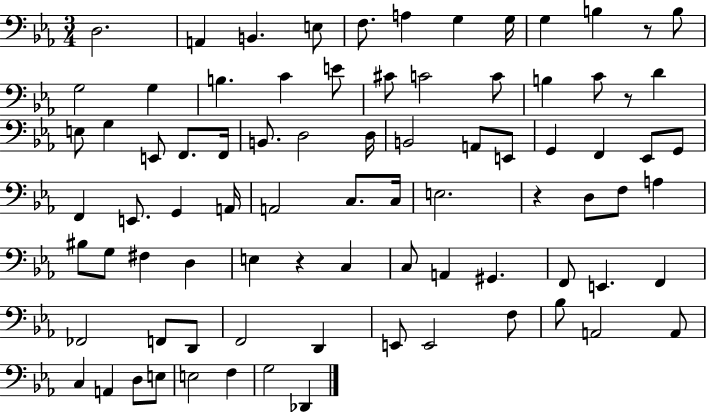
D3/h. A2/q B2/q. E3/e F3/e. A3/q G3/q G3/s G3/q B3/q R/e B3/e G3/h G3/q B3/q. C4/q E4/e C#4/e C4/h C4/e B3/q C4/e R/e D4/q E3/e G3/q E2/e F2/e. F2/s B2/e. D3/h D3/s B2/h A2/e E2/e G2/q F2/q Eb2/e G2/e F2/q E2/e. G2/q A2/s A2/h C3/e. C3/s E3/h. R/q D3/e F3/e A3/q B#3/e G3/e F#3/q D3/q E3/q R/q C3/q C3/e A2/q G#2/q. F2/e E2/q. F2/q Fb2/h F2/e D2/e F2/h D2/q E2/e E2/h F3/e Bb3/e A2/h A2/e C3/q A2/q D3/e E3/e E3/h F3/q G3/h Db2/q